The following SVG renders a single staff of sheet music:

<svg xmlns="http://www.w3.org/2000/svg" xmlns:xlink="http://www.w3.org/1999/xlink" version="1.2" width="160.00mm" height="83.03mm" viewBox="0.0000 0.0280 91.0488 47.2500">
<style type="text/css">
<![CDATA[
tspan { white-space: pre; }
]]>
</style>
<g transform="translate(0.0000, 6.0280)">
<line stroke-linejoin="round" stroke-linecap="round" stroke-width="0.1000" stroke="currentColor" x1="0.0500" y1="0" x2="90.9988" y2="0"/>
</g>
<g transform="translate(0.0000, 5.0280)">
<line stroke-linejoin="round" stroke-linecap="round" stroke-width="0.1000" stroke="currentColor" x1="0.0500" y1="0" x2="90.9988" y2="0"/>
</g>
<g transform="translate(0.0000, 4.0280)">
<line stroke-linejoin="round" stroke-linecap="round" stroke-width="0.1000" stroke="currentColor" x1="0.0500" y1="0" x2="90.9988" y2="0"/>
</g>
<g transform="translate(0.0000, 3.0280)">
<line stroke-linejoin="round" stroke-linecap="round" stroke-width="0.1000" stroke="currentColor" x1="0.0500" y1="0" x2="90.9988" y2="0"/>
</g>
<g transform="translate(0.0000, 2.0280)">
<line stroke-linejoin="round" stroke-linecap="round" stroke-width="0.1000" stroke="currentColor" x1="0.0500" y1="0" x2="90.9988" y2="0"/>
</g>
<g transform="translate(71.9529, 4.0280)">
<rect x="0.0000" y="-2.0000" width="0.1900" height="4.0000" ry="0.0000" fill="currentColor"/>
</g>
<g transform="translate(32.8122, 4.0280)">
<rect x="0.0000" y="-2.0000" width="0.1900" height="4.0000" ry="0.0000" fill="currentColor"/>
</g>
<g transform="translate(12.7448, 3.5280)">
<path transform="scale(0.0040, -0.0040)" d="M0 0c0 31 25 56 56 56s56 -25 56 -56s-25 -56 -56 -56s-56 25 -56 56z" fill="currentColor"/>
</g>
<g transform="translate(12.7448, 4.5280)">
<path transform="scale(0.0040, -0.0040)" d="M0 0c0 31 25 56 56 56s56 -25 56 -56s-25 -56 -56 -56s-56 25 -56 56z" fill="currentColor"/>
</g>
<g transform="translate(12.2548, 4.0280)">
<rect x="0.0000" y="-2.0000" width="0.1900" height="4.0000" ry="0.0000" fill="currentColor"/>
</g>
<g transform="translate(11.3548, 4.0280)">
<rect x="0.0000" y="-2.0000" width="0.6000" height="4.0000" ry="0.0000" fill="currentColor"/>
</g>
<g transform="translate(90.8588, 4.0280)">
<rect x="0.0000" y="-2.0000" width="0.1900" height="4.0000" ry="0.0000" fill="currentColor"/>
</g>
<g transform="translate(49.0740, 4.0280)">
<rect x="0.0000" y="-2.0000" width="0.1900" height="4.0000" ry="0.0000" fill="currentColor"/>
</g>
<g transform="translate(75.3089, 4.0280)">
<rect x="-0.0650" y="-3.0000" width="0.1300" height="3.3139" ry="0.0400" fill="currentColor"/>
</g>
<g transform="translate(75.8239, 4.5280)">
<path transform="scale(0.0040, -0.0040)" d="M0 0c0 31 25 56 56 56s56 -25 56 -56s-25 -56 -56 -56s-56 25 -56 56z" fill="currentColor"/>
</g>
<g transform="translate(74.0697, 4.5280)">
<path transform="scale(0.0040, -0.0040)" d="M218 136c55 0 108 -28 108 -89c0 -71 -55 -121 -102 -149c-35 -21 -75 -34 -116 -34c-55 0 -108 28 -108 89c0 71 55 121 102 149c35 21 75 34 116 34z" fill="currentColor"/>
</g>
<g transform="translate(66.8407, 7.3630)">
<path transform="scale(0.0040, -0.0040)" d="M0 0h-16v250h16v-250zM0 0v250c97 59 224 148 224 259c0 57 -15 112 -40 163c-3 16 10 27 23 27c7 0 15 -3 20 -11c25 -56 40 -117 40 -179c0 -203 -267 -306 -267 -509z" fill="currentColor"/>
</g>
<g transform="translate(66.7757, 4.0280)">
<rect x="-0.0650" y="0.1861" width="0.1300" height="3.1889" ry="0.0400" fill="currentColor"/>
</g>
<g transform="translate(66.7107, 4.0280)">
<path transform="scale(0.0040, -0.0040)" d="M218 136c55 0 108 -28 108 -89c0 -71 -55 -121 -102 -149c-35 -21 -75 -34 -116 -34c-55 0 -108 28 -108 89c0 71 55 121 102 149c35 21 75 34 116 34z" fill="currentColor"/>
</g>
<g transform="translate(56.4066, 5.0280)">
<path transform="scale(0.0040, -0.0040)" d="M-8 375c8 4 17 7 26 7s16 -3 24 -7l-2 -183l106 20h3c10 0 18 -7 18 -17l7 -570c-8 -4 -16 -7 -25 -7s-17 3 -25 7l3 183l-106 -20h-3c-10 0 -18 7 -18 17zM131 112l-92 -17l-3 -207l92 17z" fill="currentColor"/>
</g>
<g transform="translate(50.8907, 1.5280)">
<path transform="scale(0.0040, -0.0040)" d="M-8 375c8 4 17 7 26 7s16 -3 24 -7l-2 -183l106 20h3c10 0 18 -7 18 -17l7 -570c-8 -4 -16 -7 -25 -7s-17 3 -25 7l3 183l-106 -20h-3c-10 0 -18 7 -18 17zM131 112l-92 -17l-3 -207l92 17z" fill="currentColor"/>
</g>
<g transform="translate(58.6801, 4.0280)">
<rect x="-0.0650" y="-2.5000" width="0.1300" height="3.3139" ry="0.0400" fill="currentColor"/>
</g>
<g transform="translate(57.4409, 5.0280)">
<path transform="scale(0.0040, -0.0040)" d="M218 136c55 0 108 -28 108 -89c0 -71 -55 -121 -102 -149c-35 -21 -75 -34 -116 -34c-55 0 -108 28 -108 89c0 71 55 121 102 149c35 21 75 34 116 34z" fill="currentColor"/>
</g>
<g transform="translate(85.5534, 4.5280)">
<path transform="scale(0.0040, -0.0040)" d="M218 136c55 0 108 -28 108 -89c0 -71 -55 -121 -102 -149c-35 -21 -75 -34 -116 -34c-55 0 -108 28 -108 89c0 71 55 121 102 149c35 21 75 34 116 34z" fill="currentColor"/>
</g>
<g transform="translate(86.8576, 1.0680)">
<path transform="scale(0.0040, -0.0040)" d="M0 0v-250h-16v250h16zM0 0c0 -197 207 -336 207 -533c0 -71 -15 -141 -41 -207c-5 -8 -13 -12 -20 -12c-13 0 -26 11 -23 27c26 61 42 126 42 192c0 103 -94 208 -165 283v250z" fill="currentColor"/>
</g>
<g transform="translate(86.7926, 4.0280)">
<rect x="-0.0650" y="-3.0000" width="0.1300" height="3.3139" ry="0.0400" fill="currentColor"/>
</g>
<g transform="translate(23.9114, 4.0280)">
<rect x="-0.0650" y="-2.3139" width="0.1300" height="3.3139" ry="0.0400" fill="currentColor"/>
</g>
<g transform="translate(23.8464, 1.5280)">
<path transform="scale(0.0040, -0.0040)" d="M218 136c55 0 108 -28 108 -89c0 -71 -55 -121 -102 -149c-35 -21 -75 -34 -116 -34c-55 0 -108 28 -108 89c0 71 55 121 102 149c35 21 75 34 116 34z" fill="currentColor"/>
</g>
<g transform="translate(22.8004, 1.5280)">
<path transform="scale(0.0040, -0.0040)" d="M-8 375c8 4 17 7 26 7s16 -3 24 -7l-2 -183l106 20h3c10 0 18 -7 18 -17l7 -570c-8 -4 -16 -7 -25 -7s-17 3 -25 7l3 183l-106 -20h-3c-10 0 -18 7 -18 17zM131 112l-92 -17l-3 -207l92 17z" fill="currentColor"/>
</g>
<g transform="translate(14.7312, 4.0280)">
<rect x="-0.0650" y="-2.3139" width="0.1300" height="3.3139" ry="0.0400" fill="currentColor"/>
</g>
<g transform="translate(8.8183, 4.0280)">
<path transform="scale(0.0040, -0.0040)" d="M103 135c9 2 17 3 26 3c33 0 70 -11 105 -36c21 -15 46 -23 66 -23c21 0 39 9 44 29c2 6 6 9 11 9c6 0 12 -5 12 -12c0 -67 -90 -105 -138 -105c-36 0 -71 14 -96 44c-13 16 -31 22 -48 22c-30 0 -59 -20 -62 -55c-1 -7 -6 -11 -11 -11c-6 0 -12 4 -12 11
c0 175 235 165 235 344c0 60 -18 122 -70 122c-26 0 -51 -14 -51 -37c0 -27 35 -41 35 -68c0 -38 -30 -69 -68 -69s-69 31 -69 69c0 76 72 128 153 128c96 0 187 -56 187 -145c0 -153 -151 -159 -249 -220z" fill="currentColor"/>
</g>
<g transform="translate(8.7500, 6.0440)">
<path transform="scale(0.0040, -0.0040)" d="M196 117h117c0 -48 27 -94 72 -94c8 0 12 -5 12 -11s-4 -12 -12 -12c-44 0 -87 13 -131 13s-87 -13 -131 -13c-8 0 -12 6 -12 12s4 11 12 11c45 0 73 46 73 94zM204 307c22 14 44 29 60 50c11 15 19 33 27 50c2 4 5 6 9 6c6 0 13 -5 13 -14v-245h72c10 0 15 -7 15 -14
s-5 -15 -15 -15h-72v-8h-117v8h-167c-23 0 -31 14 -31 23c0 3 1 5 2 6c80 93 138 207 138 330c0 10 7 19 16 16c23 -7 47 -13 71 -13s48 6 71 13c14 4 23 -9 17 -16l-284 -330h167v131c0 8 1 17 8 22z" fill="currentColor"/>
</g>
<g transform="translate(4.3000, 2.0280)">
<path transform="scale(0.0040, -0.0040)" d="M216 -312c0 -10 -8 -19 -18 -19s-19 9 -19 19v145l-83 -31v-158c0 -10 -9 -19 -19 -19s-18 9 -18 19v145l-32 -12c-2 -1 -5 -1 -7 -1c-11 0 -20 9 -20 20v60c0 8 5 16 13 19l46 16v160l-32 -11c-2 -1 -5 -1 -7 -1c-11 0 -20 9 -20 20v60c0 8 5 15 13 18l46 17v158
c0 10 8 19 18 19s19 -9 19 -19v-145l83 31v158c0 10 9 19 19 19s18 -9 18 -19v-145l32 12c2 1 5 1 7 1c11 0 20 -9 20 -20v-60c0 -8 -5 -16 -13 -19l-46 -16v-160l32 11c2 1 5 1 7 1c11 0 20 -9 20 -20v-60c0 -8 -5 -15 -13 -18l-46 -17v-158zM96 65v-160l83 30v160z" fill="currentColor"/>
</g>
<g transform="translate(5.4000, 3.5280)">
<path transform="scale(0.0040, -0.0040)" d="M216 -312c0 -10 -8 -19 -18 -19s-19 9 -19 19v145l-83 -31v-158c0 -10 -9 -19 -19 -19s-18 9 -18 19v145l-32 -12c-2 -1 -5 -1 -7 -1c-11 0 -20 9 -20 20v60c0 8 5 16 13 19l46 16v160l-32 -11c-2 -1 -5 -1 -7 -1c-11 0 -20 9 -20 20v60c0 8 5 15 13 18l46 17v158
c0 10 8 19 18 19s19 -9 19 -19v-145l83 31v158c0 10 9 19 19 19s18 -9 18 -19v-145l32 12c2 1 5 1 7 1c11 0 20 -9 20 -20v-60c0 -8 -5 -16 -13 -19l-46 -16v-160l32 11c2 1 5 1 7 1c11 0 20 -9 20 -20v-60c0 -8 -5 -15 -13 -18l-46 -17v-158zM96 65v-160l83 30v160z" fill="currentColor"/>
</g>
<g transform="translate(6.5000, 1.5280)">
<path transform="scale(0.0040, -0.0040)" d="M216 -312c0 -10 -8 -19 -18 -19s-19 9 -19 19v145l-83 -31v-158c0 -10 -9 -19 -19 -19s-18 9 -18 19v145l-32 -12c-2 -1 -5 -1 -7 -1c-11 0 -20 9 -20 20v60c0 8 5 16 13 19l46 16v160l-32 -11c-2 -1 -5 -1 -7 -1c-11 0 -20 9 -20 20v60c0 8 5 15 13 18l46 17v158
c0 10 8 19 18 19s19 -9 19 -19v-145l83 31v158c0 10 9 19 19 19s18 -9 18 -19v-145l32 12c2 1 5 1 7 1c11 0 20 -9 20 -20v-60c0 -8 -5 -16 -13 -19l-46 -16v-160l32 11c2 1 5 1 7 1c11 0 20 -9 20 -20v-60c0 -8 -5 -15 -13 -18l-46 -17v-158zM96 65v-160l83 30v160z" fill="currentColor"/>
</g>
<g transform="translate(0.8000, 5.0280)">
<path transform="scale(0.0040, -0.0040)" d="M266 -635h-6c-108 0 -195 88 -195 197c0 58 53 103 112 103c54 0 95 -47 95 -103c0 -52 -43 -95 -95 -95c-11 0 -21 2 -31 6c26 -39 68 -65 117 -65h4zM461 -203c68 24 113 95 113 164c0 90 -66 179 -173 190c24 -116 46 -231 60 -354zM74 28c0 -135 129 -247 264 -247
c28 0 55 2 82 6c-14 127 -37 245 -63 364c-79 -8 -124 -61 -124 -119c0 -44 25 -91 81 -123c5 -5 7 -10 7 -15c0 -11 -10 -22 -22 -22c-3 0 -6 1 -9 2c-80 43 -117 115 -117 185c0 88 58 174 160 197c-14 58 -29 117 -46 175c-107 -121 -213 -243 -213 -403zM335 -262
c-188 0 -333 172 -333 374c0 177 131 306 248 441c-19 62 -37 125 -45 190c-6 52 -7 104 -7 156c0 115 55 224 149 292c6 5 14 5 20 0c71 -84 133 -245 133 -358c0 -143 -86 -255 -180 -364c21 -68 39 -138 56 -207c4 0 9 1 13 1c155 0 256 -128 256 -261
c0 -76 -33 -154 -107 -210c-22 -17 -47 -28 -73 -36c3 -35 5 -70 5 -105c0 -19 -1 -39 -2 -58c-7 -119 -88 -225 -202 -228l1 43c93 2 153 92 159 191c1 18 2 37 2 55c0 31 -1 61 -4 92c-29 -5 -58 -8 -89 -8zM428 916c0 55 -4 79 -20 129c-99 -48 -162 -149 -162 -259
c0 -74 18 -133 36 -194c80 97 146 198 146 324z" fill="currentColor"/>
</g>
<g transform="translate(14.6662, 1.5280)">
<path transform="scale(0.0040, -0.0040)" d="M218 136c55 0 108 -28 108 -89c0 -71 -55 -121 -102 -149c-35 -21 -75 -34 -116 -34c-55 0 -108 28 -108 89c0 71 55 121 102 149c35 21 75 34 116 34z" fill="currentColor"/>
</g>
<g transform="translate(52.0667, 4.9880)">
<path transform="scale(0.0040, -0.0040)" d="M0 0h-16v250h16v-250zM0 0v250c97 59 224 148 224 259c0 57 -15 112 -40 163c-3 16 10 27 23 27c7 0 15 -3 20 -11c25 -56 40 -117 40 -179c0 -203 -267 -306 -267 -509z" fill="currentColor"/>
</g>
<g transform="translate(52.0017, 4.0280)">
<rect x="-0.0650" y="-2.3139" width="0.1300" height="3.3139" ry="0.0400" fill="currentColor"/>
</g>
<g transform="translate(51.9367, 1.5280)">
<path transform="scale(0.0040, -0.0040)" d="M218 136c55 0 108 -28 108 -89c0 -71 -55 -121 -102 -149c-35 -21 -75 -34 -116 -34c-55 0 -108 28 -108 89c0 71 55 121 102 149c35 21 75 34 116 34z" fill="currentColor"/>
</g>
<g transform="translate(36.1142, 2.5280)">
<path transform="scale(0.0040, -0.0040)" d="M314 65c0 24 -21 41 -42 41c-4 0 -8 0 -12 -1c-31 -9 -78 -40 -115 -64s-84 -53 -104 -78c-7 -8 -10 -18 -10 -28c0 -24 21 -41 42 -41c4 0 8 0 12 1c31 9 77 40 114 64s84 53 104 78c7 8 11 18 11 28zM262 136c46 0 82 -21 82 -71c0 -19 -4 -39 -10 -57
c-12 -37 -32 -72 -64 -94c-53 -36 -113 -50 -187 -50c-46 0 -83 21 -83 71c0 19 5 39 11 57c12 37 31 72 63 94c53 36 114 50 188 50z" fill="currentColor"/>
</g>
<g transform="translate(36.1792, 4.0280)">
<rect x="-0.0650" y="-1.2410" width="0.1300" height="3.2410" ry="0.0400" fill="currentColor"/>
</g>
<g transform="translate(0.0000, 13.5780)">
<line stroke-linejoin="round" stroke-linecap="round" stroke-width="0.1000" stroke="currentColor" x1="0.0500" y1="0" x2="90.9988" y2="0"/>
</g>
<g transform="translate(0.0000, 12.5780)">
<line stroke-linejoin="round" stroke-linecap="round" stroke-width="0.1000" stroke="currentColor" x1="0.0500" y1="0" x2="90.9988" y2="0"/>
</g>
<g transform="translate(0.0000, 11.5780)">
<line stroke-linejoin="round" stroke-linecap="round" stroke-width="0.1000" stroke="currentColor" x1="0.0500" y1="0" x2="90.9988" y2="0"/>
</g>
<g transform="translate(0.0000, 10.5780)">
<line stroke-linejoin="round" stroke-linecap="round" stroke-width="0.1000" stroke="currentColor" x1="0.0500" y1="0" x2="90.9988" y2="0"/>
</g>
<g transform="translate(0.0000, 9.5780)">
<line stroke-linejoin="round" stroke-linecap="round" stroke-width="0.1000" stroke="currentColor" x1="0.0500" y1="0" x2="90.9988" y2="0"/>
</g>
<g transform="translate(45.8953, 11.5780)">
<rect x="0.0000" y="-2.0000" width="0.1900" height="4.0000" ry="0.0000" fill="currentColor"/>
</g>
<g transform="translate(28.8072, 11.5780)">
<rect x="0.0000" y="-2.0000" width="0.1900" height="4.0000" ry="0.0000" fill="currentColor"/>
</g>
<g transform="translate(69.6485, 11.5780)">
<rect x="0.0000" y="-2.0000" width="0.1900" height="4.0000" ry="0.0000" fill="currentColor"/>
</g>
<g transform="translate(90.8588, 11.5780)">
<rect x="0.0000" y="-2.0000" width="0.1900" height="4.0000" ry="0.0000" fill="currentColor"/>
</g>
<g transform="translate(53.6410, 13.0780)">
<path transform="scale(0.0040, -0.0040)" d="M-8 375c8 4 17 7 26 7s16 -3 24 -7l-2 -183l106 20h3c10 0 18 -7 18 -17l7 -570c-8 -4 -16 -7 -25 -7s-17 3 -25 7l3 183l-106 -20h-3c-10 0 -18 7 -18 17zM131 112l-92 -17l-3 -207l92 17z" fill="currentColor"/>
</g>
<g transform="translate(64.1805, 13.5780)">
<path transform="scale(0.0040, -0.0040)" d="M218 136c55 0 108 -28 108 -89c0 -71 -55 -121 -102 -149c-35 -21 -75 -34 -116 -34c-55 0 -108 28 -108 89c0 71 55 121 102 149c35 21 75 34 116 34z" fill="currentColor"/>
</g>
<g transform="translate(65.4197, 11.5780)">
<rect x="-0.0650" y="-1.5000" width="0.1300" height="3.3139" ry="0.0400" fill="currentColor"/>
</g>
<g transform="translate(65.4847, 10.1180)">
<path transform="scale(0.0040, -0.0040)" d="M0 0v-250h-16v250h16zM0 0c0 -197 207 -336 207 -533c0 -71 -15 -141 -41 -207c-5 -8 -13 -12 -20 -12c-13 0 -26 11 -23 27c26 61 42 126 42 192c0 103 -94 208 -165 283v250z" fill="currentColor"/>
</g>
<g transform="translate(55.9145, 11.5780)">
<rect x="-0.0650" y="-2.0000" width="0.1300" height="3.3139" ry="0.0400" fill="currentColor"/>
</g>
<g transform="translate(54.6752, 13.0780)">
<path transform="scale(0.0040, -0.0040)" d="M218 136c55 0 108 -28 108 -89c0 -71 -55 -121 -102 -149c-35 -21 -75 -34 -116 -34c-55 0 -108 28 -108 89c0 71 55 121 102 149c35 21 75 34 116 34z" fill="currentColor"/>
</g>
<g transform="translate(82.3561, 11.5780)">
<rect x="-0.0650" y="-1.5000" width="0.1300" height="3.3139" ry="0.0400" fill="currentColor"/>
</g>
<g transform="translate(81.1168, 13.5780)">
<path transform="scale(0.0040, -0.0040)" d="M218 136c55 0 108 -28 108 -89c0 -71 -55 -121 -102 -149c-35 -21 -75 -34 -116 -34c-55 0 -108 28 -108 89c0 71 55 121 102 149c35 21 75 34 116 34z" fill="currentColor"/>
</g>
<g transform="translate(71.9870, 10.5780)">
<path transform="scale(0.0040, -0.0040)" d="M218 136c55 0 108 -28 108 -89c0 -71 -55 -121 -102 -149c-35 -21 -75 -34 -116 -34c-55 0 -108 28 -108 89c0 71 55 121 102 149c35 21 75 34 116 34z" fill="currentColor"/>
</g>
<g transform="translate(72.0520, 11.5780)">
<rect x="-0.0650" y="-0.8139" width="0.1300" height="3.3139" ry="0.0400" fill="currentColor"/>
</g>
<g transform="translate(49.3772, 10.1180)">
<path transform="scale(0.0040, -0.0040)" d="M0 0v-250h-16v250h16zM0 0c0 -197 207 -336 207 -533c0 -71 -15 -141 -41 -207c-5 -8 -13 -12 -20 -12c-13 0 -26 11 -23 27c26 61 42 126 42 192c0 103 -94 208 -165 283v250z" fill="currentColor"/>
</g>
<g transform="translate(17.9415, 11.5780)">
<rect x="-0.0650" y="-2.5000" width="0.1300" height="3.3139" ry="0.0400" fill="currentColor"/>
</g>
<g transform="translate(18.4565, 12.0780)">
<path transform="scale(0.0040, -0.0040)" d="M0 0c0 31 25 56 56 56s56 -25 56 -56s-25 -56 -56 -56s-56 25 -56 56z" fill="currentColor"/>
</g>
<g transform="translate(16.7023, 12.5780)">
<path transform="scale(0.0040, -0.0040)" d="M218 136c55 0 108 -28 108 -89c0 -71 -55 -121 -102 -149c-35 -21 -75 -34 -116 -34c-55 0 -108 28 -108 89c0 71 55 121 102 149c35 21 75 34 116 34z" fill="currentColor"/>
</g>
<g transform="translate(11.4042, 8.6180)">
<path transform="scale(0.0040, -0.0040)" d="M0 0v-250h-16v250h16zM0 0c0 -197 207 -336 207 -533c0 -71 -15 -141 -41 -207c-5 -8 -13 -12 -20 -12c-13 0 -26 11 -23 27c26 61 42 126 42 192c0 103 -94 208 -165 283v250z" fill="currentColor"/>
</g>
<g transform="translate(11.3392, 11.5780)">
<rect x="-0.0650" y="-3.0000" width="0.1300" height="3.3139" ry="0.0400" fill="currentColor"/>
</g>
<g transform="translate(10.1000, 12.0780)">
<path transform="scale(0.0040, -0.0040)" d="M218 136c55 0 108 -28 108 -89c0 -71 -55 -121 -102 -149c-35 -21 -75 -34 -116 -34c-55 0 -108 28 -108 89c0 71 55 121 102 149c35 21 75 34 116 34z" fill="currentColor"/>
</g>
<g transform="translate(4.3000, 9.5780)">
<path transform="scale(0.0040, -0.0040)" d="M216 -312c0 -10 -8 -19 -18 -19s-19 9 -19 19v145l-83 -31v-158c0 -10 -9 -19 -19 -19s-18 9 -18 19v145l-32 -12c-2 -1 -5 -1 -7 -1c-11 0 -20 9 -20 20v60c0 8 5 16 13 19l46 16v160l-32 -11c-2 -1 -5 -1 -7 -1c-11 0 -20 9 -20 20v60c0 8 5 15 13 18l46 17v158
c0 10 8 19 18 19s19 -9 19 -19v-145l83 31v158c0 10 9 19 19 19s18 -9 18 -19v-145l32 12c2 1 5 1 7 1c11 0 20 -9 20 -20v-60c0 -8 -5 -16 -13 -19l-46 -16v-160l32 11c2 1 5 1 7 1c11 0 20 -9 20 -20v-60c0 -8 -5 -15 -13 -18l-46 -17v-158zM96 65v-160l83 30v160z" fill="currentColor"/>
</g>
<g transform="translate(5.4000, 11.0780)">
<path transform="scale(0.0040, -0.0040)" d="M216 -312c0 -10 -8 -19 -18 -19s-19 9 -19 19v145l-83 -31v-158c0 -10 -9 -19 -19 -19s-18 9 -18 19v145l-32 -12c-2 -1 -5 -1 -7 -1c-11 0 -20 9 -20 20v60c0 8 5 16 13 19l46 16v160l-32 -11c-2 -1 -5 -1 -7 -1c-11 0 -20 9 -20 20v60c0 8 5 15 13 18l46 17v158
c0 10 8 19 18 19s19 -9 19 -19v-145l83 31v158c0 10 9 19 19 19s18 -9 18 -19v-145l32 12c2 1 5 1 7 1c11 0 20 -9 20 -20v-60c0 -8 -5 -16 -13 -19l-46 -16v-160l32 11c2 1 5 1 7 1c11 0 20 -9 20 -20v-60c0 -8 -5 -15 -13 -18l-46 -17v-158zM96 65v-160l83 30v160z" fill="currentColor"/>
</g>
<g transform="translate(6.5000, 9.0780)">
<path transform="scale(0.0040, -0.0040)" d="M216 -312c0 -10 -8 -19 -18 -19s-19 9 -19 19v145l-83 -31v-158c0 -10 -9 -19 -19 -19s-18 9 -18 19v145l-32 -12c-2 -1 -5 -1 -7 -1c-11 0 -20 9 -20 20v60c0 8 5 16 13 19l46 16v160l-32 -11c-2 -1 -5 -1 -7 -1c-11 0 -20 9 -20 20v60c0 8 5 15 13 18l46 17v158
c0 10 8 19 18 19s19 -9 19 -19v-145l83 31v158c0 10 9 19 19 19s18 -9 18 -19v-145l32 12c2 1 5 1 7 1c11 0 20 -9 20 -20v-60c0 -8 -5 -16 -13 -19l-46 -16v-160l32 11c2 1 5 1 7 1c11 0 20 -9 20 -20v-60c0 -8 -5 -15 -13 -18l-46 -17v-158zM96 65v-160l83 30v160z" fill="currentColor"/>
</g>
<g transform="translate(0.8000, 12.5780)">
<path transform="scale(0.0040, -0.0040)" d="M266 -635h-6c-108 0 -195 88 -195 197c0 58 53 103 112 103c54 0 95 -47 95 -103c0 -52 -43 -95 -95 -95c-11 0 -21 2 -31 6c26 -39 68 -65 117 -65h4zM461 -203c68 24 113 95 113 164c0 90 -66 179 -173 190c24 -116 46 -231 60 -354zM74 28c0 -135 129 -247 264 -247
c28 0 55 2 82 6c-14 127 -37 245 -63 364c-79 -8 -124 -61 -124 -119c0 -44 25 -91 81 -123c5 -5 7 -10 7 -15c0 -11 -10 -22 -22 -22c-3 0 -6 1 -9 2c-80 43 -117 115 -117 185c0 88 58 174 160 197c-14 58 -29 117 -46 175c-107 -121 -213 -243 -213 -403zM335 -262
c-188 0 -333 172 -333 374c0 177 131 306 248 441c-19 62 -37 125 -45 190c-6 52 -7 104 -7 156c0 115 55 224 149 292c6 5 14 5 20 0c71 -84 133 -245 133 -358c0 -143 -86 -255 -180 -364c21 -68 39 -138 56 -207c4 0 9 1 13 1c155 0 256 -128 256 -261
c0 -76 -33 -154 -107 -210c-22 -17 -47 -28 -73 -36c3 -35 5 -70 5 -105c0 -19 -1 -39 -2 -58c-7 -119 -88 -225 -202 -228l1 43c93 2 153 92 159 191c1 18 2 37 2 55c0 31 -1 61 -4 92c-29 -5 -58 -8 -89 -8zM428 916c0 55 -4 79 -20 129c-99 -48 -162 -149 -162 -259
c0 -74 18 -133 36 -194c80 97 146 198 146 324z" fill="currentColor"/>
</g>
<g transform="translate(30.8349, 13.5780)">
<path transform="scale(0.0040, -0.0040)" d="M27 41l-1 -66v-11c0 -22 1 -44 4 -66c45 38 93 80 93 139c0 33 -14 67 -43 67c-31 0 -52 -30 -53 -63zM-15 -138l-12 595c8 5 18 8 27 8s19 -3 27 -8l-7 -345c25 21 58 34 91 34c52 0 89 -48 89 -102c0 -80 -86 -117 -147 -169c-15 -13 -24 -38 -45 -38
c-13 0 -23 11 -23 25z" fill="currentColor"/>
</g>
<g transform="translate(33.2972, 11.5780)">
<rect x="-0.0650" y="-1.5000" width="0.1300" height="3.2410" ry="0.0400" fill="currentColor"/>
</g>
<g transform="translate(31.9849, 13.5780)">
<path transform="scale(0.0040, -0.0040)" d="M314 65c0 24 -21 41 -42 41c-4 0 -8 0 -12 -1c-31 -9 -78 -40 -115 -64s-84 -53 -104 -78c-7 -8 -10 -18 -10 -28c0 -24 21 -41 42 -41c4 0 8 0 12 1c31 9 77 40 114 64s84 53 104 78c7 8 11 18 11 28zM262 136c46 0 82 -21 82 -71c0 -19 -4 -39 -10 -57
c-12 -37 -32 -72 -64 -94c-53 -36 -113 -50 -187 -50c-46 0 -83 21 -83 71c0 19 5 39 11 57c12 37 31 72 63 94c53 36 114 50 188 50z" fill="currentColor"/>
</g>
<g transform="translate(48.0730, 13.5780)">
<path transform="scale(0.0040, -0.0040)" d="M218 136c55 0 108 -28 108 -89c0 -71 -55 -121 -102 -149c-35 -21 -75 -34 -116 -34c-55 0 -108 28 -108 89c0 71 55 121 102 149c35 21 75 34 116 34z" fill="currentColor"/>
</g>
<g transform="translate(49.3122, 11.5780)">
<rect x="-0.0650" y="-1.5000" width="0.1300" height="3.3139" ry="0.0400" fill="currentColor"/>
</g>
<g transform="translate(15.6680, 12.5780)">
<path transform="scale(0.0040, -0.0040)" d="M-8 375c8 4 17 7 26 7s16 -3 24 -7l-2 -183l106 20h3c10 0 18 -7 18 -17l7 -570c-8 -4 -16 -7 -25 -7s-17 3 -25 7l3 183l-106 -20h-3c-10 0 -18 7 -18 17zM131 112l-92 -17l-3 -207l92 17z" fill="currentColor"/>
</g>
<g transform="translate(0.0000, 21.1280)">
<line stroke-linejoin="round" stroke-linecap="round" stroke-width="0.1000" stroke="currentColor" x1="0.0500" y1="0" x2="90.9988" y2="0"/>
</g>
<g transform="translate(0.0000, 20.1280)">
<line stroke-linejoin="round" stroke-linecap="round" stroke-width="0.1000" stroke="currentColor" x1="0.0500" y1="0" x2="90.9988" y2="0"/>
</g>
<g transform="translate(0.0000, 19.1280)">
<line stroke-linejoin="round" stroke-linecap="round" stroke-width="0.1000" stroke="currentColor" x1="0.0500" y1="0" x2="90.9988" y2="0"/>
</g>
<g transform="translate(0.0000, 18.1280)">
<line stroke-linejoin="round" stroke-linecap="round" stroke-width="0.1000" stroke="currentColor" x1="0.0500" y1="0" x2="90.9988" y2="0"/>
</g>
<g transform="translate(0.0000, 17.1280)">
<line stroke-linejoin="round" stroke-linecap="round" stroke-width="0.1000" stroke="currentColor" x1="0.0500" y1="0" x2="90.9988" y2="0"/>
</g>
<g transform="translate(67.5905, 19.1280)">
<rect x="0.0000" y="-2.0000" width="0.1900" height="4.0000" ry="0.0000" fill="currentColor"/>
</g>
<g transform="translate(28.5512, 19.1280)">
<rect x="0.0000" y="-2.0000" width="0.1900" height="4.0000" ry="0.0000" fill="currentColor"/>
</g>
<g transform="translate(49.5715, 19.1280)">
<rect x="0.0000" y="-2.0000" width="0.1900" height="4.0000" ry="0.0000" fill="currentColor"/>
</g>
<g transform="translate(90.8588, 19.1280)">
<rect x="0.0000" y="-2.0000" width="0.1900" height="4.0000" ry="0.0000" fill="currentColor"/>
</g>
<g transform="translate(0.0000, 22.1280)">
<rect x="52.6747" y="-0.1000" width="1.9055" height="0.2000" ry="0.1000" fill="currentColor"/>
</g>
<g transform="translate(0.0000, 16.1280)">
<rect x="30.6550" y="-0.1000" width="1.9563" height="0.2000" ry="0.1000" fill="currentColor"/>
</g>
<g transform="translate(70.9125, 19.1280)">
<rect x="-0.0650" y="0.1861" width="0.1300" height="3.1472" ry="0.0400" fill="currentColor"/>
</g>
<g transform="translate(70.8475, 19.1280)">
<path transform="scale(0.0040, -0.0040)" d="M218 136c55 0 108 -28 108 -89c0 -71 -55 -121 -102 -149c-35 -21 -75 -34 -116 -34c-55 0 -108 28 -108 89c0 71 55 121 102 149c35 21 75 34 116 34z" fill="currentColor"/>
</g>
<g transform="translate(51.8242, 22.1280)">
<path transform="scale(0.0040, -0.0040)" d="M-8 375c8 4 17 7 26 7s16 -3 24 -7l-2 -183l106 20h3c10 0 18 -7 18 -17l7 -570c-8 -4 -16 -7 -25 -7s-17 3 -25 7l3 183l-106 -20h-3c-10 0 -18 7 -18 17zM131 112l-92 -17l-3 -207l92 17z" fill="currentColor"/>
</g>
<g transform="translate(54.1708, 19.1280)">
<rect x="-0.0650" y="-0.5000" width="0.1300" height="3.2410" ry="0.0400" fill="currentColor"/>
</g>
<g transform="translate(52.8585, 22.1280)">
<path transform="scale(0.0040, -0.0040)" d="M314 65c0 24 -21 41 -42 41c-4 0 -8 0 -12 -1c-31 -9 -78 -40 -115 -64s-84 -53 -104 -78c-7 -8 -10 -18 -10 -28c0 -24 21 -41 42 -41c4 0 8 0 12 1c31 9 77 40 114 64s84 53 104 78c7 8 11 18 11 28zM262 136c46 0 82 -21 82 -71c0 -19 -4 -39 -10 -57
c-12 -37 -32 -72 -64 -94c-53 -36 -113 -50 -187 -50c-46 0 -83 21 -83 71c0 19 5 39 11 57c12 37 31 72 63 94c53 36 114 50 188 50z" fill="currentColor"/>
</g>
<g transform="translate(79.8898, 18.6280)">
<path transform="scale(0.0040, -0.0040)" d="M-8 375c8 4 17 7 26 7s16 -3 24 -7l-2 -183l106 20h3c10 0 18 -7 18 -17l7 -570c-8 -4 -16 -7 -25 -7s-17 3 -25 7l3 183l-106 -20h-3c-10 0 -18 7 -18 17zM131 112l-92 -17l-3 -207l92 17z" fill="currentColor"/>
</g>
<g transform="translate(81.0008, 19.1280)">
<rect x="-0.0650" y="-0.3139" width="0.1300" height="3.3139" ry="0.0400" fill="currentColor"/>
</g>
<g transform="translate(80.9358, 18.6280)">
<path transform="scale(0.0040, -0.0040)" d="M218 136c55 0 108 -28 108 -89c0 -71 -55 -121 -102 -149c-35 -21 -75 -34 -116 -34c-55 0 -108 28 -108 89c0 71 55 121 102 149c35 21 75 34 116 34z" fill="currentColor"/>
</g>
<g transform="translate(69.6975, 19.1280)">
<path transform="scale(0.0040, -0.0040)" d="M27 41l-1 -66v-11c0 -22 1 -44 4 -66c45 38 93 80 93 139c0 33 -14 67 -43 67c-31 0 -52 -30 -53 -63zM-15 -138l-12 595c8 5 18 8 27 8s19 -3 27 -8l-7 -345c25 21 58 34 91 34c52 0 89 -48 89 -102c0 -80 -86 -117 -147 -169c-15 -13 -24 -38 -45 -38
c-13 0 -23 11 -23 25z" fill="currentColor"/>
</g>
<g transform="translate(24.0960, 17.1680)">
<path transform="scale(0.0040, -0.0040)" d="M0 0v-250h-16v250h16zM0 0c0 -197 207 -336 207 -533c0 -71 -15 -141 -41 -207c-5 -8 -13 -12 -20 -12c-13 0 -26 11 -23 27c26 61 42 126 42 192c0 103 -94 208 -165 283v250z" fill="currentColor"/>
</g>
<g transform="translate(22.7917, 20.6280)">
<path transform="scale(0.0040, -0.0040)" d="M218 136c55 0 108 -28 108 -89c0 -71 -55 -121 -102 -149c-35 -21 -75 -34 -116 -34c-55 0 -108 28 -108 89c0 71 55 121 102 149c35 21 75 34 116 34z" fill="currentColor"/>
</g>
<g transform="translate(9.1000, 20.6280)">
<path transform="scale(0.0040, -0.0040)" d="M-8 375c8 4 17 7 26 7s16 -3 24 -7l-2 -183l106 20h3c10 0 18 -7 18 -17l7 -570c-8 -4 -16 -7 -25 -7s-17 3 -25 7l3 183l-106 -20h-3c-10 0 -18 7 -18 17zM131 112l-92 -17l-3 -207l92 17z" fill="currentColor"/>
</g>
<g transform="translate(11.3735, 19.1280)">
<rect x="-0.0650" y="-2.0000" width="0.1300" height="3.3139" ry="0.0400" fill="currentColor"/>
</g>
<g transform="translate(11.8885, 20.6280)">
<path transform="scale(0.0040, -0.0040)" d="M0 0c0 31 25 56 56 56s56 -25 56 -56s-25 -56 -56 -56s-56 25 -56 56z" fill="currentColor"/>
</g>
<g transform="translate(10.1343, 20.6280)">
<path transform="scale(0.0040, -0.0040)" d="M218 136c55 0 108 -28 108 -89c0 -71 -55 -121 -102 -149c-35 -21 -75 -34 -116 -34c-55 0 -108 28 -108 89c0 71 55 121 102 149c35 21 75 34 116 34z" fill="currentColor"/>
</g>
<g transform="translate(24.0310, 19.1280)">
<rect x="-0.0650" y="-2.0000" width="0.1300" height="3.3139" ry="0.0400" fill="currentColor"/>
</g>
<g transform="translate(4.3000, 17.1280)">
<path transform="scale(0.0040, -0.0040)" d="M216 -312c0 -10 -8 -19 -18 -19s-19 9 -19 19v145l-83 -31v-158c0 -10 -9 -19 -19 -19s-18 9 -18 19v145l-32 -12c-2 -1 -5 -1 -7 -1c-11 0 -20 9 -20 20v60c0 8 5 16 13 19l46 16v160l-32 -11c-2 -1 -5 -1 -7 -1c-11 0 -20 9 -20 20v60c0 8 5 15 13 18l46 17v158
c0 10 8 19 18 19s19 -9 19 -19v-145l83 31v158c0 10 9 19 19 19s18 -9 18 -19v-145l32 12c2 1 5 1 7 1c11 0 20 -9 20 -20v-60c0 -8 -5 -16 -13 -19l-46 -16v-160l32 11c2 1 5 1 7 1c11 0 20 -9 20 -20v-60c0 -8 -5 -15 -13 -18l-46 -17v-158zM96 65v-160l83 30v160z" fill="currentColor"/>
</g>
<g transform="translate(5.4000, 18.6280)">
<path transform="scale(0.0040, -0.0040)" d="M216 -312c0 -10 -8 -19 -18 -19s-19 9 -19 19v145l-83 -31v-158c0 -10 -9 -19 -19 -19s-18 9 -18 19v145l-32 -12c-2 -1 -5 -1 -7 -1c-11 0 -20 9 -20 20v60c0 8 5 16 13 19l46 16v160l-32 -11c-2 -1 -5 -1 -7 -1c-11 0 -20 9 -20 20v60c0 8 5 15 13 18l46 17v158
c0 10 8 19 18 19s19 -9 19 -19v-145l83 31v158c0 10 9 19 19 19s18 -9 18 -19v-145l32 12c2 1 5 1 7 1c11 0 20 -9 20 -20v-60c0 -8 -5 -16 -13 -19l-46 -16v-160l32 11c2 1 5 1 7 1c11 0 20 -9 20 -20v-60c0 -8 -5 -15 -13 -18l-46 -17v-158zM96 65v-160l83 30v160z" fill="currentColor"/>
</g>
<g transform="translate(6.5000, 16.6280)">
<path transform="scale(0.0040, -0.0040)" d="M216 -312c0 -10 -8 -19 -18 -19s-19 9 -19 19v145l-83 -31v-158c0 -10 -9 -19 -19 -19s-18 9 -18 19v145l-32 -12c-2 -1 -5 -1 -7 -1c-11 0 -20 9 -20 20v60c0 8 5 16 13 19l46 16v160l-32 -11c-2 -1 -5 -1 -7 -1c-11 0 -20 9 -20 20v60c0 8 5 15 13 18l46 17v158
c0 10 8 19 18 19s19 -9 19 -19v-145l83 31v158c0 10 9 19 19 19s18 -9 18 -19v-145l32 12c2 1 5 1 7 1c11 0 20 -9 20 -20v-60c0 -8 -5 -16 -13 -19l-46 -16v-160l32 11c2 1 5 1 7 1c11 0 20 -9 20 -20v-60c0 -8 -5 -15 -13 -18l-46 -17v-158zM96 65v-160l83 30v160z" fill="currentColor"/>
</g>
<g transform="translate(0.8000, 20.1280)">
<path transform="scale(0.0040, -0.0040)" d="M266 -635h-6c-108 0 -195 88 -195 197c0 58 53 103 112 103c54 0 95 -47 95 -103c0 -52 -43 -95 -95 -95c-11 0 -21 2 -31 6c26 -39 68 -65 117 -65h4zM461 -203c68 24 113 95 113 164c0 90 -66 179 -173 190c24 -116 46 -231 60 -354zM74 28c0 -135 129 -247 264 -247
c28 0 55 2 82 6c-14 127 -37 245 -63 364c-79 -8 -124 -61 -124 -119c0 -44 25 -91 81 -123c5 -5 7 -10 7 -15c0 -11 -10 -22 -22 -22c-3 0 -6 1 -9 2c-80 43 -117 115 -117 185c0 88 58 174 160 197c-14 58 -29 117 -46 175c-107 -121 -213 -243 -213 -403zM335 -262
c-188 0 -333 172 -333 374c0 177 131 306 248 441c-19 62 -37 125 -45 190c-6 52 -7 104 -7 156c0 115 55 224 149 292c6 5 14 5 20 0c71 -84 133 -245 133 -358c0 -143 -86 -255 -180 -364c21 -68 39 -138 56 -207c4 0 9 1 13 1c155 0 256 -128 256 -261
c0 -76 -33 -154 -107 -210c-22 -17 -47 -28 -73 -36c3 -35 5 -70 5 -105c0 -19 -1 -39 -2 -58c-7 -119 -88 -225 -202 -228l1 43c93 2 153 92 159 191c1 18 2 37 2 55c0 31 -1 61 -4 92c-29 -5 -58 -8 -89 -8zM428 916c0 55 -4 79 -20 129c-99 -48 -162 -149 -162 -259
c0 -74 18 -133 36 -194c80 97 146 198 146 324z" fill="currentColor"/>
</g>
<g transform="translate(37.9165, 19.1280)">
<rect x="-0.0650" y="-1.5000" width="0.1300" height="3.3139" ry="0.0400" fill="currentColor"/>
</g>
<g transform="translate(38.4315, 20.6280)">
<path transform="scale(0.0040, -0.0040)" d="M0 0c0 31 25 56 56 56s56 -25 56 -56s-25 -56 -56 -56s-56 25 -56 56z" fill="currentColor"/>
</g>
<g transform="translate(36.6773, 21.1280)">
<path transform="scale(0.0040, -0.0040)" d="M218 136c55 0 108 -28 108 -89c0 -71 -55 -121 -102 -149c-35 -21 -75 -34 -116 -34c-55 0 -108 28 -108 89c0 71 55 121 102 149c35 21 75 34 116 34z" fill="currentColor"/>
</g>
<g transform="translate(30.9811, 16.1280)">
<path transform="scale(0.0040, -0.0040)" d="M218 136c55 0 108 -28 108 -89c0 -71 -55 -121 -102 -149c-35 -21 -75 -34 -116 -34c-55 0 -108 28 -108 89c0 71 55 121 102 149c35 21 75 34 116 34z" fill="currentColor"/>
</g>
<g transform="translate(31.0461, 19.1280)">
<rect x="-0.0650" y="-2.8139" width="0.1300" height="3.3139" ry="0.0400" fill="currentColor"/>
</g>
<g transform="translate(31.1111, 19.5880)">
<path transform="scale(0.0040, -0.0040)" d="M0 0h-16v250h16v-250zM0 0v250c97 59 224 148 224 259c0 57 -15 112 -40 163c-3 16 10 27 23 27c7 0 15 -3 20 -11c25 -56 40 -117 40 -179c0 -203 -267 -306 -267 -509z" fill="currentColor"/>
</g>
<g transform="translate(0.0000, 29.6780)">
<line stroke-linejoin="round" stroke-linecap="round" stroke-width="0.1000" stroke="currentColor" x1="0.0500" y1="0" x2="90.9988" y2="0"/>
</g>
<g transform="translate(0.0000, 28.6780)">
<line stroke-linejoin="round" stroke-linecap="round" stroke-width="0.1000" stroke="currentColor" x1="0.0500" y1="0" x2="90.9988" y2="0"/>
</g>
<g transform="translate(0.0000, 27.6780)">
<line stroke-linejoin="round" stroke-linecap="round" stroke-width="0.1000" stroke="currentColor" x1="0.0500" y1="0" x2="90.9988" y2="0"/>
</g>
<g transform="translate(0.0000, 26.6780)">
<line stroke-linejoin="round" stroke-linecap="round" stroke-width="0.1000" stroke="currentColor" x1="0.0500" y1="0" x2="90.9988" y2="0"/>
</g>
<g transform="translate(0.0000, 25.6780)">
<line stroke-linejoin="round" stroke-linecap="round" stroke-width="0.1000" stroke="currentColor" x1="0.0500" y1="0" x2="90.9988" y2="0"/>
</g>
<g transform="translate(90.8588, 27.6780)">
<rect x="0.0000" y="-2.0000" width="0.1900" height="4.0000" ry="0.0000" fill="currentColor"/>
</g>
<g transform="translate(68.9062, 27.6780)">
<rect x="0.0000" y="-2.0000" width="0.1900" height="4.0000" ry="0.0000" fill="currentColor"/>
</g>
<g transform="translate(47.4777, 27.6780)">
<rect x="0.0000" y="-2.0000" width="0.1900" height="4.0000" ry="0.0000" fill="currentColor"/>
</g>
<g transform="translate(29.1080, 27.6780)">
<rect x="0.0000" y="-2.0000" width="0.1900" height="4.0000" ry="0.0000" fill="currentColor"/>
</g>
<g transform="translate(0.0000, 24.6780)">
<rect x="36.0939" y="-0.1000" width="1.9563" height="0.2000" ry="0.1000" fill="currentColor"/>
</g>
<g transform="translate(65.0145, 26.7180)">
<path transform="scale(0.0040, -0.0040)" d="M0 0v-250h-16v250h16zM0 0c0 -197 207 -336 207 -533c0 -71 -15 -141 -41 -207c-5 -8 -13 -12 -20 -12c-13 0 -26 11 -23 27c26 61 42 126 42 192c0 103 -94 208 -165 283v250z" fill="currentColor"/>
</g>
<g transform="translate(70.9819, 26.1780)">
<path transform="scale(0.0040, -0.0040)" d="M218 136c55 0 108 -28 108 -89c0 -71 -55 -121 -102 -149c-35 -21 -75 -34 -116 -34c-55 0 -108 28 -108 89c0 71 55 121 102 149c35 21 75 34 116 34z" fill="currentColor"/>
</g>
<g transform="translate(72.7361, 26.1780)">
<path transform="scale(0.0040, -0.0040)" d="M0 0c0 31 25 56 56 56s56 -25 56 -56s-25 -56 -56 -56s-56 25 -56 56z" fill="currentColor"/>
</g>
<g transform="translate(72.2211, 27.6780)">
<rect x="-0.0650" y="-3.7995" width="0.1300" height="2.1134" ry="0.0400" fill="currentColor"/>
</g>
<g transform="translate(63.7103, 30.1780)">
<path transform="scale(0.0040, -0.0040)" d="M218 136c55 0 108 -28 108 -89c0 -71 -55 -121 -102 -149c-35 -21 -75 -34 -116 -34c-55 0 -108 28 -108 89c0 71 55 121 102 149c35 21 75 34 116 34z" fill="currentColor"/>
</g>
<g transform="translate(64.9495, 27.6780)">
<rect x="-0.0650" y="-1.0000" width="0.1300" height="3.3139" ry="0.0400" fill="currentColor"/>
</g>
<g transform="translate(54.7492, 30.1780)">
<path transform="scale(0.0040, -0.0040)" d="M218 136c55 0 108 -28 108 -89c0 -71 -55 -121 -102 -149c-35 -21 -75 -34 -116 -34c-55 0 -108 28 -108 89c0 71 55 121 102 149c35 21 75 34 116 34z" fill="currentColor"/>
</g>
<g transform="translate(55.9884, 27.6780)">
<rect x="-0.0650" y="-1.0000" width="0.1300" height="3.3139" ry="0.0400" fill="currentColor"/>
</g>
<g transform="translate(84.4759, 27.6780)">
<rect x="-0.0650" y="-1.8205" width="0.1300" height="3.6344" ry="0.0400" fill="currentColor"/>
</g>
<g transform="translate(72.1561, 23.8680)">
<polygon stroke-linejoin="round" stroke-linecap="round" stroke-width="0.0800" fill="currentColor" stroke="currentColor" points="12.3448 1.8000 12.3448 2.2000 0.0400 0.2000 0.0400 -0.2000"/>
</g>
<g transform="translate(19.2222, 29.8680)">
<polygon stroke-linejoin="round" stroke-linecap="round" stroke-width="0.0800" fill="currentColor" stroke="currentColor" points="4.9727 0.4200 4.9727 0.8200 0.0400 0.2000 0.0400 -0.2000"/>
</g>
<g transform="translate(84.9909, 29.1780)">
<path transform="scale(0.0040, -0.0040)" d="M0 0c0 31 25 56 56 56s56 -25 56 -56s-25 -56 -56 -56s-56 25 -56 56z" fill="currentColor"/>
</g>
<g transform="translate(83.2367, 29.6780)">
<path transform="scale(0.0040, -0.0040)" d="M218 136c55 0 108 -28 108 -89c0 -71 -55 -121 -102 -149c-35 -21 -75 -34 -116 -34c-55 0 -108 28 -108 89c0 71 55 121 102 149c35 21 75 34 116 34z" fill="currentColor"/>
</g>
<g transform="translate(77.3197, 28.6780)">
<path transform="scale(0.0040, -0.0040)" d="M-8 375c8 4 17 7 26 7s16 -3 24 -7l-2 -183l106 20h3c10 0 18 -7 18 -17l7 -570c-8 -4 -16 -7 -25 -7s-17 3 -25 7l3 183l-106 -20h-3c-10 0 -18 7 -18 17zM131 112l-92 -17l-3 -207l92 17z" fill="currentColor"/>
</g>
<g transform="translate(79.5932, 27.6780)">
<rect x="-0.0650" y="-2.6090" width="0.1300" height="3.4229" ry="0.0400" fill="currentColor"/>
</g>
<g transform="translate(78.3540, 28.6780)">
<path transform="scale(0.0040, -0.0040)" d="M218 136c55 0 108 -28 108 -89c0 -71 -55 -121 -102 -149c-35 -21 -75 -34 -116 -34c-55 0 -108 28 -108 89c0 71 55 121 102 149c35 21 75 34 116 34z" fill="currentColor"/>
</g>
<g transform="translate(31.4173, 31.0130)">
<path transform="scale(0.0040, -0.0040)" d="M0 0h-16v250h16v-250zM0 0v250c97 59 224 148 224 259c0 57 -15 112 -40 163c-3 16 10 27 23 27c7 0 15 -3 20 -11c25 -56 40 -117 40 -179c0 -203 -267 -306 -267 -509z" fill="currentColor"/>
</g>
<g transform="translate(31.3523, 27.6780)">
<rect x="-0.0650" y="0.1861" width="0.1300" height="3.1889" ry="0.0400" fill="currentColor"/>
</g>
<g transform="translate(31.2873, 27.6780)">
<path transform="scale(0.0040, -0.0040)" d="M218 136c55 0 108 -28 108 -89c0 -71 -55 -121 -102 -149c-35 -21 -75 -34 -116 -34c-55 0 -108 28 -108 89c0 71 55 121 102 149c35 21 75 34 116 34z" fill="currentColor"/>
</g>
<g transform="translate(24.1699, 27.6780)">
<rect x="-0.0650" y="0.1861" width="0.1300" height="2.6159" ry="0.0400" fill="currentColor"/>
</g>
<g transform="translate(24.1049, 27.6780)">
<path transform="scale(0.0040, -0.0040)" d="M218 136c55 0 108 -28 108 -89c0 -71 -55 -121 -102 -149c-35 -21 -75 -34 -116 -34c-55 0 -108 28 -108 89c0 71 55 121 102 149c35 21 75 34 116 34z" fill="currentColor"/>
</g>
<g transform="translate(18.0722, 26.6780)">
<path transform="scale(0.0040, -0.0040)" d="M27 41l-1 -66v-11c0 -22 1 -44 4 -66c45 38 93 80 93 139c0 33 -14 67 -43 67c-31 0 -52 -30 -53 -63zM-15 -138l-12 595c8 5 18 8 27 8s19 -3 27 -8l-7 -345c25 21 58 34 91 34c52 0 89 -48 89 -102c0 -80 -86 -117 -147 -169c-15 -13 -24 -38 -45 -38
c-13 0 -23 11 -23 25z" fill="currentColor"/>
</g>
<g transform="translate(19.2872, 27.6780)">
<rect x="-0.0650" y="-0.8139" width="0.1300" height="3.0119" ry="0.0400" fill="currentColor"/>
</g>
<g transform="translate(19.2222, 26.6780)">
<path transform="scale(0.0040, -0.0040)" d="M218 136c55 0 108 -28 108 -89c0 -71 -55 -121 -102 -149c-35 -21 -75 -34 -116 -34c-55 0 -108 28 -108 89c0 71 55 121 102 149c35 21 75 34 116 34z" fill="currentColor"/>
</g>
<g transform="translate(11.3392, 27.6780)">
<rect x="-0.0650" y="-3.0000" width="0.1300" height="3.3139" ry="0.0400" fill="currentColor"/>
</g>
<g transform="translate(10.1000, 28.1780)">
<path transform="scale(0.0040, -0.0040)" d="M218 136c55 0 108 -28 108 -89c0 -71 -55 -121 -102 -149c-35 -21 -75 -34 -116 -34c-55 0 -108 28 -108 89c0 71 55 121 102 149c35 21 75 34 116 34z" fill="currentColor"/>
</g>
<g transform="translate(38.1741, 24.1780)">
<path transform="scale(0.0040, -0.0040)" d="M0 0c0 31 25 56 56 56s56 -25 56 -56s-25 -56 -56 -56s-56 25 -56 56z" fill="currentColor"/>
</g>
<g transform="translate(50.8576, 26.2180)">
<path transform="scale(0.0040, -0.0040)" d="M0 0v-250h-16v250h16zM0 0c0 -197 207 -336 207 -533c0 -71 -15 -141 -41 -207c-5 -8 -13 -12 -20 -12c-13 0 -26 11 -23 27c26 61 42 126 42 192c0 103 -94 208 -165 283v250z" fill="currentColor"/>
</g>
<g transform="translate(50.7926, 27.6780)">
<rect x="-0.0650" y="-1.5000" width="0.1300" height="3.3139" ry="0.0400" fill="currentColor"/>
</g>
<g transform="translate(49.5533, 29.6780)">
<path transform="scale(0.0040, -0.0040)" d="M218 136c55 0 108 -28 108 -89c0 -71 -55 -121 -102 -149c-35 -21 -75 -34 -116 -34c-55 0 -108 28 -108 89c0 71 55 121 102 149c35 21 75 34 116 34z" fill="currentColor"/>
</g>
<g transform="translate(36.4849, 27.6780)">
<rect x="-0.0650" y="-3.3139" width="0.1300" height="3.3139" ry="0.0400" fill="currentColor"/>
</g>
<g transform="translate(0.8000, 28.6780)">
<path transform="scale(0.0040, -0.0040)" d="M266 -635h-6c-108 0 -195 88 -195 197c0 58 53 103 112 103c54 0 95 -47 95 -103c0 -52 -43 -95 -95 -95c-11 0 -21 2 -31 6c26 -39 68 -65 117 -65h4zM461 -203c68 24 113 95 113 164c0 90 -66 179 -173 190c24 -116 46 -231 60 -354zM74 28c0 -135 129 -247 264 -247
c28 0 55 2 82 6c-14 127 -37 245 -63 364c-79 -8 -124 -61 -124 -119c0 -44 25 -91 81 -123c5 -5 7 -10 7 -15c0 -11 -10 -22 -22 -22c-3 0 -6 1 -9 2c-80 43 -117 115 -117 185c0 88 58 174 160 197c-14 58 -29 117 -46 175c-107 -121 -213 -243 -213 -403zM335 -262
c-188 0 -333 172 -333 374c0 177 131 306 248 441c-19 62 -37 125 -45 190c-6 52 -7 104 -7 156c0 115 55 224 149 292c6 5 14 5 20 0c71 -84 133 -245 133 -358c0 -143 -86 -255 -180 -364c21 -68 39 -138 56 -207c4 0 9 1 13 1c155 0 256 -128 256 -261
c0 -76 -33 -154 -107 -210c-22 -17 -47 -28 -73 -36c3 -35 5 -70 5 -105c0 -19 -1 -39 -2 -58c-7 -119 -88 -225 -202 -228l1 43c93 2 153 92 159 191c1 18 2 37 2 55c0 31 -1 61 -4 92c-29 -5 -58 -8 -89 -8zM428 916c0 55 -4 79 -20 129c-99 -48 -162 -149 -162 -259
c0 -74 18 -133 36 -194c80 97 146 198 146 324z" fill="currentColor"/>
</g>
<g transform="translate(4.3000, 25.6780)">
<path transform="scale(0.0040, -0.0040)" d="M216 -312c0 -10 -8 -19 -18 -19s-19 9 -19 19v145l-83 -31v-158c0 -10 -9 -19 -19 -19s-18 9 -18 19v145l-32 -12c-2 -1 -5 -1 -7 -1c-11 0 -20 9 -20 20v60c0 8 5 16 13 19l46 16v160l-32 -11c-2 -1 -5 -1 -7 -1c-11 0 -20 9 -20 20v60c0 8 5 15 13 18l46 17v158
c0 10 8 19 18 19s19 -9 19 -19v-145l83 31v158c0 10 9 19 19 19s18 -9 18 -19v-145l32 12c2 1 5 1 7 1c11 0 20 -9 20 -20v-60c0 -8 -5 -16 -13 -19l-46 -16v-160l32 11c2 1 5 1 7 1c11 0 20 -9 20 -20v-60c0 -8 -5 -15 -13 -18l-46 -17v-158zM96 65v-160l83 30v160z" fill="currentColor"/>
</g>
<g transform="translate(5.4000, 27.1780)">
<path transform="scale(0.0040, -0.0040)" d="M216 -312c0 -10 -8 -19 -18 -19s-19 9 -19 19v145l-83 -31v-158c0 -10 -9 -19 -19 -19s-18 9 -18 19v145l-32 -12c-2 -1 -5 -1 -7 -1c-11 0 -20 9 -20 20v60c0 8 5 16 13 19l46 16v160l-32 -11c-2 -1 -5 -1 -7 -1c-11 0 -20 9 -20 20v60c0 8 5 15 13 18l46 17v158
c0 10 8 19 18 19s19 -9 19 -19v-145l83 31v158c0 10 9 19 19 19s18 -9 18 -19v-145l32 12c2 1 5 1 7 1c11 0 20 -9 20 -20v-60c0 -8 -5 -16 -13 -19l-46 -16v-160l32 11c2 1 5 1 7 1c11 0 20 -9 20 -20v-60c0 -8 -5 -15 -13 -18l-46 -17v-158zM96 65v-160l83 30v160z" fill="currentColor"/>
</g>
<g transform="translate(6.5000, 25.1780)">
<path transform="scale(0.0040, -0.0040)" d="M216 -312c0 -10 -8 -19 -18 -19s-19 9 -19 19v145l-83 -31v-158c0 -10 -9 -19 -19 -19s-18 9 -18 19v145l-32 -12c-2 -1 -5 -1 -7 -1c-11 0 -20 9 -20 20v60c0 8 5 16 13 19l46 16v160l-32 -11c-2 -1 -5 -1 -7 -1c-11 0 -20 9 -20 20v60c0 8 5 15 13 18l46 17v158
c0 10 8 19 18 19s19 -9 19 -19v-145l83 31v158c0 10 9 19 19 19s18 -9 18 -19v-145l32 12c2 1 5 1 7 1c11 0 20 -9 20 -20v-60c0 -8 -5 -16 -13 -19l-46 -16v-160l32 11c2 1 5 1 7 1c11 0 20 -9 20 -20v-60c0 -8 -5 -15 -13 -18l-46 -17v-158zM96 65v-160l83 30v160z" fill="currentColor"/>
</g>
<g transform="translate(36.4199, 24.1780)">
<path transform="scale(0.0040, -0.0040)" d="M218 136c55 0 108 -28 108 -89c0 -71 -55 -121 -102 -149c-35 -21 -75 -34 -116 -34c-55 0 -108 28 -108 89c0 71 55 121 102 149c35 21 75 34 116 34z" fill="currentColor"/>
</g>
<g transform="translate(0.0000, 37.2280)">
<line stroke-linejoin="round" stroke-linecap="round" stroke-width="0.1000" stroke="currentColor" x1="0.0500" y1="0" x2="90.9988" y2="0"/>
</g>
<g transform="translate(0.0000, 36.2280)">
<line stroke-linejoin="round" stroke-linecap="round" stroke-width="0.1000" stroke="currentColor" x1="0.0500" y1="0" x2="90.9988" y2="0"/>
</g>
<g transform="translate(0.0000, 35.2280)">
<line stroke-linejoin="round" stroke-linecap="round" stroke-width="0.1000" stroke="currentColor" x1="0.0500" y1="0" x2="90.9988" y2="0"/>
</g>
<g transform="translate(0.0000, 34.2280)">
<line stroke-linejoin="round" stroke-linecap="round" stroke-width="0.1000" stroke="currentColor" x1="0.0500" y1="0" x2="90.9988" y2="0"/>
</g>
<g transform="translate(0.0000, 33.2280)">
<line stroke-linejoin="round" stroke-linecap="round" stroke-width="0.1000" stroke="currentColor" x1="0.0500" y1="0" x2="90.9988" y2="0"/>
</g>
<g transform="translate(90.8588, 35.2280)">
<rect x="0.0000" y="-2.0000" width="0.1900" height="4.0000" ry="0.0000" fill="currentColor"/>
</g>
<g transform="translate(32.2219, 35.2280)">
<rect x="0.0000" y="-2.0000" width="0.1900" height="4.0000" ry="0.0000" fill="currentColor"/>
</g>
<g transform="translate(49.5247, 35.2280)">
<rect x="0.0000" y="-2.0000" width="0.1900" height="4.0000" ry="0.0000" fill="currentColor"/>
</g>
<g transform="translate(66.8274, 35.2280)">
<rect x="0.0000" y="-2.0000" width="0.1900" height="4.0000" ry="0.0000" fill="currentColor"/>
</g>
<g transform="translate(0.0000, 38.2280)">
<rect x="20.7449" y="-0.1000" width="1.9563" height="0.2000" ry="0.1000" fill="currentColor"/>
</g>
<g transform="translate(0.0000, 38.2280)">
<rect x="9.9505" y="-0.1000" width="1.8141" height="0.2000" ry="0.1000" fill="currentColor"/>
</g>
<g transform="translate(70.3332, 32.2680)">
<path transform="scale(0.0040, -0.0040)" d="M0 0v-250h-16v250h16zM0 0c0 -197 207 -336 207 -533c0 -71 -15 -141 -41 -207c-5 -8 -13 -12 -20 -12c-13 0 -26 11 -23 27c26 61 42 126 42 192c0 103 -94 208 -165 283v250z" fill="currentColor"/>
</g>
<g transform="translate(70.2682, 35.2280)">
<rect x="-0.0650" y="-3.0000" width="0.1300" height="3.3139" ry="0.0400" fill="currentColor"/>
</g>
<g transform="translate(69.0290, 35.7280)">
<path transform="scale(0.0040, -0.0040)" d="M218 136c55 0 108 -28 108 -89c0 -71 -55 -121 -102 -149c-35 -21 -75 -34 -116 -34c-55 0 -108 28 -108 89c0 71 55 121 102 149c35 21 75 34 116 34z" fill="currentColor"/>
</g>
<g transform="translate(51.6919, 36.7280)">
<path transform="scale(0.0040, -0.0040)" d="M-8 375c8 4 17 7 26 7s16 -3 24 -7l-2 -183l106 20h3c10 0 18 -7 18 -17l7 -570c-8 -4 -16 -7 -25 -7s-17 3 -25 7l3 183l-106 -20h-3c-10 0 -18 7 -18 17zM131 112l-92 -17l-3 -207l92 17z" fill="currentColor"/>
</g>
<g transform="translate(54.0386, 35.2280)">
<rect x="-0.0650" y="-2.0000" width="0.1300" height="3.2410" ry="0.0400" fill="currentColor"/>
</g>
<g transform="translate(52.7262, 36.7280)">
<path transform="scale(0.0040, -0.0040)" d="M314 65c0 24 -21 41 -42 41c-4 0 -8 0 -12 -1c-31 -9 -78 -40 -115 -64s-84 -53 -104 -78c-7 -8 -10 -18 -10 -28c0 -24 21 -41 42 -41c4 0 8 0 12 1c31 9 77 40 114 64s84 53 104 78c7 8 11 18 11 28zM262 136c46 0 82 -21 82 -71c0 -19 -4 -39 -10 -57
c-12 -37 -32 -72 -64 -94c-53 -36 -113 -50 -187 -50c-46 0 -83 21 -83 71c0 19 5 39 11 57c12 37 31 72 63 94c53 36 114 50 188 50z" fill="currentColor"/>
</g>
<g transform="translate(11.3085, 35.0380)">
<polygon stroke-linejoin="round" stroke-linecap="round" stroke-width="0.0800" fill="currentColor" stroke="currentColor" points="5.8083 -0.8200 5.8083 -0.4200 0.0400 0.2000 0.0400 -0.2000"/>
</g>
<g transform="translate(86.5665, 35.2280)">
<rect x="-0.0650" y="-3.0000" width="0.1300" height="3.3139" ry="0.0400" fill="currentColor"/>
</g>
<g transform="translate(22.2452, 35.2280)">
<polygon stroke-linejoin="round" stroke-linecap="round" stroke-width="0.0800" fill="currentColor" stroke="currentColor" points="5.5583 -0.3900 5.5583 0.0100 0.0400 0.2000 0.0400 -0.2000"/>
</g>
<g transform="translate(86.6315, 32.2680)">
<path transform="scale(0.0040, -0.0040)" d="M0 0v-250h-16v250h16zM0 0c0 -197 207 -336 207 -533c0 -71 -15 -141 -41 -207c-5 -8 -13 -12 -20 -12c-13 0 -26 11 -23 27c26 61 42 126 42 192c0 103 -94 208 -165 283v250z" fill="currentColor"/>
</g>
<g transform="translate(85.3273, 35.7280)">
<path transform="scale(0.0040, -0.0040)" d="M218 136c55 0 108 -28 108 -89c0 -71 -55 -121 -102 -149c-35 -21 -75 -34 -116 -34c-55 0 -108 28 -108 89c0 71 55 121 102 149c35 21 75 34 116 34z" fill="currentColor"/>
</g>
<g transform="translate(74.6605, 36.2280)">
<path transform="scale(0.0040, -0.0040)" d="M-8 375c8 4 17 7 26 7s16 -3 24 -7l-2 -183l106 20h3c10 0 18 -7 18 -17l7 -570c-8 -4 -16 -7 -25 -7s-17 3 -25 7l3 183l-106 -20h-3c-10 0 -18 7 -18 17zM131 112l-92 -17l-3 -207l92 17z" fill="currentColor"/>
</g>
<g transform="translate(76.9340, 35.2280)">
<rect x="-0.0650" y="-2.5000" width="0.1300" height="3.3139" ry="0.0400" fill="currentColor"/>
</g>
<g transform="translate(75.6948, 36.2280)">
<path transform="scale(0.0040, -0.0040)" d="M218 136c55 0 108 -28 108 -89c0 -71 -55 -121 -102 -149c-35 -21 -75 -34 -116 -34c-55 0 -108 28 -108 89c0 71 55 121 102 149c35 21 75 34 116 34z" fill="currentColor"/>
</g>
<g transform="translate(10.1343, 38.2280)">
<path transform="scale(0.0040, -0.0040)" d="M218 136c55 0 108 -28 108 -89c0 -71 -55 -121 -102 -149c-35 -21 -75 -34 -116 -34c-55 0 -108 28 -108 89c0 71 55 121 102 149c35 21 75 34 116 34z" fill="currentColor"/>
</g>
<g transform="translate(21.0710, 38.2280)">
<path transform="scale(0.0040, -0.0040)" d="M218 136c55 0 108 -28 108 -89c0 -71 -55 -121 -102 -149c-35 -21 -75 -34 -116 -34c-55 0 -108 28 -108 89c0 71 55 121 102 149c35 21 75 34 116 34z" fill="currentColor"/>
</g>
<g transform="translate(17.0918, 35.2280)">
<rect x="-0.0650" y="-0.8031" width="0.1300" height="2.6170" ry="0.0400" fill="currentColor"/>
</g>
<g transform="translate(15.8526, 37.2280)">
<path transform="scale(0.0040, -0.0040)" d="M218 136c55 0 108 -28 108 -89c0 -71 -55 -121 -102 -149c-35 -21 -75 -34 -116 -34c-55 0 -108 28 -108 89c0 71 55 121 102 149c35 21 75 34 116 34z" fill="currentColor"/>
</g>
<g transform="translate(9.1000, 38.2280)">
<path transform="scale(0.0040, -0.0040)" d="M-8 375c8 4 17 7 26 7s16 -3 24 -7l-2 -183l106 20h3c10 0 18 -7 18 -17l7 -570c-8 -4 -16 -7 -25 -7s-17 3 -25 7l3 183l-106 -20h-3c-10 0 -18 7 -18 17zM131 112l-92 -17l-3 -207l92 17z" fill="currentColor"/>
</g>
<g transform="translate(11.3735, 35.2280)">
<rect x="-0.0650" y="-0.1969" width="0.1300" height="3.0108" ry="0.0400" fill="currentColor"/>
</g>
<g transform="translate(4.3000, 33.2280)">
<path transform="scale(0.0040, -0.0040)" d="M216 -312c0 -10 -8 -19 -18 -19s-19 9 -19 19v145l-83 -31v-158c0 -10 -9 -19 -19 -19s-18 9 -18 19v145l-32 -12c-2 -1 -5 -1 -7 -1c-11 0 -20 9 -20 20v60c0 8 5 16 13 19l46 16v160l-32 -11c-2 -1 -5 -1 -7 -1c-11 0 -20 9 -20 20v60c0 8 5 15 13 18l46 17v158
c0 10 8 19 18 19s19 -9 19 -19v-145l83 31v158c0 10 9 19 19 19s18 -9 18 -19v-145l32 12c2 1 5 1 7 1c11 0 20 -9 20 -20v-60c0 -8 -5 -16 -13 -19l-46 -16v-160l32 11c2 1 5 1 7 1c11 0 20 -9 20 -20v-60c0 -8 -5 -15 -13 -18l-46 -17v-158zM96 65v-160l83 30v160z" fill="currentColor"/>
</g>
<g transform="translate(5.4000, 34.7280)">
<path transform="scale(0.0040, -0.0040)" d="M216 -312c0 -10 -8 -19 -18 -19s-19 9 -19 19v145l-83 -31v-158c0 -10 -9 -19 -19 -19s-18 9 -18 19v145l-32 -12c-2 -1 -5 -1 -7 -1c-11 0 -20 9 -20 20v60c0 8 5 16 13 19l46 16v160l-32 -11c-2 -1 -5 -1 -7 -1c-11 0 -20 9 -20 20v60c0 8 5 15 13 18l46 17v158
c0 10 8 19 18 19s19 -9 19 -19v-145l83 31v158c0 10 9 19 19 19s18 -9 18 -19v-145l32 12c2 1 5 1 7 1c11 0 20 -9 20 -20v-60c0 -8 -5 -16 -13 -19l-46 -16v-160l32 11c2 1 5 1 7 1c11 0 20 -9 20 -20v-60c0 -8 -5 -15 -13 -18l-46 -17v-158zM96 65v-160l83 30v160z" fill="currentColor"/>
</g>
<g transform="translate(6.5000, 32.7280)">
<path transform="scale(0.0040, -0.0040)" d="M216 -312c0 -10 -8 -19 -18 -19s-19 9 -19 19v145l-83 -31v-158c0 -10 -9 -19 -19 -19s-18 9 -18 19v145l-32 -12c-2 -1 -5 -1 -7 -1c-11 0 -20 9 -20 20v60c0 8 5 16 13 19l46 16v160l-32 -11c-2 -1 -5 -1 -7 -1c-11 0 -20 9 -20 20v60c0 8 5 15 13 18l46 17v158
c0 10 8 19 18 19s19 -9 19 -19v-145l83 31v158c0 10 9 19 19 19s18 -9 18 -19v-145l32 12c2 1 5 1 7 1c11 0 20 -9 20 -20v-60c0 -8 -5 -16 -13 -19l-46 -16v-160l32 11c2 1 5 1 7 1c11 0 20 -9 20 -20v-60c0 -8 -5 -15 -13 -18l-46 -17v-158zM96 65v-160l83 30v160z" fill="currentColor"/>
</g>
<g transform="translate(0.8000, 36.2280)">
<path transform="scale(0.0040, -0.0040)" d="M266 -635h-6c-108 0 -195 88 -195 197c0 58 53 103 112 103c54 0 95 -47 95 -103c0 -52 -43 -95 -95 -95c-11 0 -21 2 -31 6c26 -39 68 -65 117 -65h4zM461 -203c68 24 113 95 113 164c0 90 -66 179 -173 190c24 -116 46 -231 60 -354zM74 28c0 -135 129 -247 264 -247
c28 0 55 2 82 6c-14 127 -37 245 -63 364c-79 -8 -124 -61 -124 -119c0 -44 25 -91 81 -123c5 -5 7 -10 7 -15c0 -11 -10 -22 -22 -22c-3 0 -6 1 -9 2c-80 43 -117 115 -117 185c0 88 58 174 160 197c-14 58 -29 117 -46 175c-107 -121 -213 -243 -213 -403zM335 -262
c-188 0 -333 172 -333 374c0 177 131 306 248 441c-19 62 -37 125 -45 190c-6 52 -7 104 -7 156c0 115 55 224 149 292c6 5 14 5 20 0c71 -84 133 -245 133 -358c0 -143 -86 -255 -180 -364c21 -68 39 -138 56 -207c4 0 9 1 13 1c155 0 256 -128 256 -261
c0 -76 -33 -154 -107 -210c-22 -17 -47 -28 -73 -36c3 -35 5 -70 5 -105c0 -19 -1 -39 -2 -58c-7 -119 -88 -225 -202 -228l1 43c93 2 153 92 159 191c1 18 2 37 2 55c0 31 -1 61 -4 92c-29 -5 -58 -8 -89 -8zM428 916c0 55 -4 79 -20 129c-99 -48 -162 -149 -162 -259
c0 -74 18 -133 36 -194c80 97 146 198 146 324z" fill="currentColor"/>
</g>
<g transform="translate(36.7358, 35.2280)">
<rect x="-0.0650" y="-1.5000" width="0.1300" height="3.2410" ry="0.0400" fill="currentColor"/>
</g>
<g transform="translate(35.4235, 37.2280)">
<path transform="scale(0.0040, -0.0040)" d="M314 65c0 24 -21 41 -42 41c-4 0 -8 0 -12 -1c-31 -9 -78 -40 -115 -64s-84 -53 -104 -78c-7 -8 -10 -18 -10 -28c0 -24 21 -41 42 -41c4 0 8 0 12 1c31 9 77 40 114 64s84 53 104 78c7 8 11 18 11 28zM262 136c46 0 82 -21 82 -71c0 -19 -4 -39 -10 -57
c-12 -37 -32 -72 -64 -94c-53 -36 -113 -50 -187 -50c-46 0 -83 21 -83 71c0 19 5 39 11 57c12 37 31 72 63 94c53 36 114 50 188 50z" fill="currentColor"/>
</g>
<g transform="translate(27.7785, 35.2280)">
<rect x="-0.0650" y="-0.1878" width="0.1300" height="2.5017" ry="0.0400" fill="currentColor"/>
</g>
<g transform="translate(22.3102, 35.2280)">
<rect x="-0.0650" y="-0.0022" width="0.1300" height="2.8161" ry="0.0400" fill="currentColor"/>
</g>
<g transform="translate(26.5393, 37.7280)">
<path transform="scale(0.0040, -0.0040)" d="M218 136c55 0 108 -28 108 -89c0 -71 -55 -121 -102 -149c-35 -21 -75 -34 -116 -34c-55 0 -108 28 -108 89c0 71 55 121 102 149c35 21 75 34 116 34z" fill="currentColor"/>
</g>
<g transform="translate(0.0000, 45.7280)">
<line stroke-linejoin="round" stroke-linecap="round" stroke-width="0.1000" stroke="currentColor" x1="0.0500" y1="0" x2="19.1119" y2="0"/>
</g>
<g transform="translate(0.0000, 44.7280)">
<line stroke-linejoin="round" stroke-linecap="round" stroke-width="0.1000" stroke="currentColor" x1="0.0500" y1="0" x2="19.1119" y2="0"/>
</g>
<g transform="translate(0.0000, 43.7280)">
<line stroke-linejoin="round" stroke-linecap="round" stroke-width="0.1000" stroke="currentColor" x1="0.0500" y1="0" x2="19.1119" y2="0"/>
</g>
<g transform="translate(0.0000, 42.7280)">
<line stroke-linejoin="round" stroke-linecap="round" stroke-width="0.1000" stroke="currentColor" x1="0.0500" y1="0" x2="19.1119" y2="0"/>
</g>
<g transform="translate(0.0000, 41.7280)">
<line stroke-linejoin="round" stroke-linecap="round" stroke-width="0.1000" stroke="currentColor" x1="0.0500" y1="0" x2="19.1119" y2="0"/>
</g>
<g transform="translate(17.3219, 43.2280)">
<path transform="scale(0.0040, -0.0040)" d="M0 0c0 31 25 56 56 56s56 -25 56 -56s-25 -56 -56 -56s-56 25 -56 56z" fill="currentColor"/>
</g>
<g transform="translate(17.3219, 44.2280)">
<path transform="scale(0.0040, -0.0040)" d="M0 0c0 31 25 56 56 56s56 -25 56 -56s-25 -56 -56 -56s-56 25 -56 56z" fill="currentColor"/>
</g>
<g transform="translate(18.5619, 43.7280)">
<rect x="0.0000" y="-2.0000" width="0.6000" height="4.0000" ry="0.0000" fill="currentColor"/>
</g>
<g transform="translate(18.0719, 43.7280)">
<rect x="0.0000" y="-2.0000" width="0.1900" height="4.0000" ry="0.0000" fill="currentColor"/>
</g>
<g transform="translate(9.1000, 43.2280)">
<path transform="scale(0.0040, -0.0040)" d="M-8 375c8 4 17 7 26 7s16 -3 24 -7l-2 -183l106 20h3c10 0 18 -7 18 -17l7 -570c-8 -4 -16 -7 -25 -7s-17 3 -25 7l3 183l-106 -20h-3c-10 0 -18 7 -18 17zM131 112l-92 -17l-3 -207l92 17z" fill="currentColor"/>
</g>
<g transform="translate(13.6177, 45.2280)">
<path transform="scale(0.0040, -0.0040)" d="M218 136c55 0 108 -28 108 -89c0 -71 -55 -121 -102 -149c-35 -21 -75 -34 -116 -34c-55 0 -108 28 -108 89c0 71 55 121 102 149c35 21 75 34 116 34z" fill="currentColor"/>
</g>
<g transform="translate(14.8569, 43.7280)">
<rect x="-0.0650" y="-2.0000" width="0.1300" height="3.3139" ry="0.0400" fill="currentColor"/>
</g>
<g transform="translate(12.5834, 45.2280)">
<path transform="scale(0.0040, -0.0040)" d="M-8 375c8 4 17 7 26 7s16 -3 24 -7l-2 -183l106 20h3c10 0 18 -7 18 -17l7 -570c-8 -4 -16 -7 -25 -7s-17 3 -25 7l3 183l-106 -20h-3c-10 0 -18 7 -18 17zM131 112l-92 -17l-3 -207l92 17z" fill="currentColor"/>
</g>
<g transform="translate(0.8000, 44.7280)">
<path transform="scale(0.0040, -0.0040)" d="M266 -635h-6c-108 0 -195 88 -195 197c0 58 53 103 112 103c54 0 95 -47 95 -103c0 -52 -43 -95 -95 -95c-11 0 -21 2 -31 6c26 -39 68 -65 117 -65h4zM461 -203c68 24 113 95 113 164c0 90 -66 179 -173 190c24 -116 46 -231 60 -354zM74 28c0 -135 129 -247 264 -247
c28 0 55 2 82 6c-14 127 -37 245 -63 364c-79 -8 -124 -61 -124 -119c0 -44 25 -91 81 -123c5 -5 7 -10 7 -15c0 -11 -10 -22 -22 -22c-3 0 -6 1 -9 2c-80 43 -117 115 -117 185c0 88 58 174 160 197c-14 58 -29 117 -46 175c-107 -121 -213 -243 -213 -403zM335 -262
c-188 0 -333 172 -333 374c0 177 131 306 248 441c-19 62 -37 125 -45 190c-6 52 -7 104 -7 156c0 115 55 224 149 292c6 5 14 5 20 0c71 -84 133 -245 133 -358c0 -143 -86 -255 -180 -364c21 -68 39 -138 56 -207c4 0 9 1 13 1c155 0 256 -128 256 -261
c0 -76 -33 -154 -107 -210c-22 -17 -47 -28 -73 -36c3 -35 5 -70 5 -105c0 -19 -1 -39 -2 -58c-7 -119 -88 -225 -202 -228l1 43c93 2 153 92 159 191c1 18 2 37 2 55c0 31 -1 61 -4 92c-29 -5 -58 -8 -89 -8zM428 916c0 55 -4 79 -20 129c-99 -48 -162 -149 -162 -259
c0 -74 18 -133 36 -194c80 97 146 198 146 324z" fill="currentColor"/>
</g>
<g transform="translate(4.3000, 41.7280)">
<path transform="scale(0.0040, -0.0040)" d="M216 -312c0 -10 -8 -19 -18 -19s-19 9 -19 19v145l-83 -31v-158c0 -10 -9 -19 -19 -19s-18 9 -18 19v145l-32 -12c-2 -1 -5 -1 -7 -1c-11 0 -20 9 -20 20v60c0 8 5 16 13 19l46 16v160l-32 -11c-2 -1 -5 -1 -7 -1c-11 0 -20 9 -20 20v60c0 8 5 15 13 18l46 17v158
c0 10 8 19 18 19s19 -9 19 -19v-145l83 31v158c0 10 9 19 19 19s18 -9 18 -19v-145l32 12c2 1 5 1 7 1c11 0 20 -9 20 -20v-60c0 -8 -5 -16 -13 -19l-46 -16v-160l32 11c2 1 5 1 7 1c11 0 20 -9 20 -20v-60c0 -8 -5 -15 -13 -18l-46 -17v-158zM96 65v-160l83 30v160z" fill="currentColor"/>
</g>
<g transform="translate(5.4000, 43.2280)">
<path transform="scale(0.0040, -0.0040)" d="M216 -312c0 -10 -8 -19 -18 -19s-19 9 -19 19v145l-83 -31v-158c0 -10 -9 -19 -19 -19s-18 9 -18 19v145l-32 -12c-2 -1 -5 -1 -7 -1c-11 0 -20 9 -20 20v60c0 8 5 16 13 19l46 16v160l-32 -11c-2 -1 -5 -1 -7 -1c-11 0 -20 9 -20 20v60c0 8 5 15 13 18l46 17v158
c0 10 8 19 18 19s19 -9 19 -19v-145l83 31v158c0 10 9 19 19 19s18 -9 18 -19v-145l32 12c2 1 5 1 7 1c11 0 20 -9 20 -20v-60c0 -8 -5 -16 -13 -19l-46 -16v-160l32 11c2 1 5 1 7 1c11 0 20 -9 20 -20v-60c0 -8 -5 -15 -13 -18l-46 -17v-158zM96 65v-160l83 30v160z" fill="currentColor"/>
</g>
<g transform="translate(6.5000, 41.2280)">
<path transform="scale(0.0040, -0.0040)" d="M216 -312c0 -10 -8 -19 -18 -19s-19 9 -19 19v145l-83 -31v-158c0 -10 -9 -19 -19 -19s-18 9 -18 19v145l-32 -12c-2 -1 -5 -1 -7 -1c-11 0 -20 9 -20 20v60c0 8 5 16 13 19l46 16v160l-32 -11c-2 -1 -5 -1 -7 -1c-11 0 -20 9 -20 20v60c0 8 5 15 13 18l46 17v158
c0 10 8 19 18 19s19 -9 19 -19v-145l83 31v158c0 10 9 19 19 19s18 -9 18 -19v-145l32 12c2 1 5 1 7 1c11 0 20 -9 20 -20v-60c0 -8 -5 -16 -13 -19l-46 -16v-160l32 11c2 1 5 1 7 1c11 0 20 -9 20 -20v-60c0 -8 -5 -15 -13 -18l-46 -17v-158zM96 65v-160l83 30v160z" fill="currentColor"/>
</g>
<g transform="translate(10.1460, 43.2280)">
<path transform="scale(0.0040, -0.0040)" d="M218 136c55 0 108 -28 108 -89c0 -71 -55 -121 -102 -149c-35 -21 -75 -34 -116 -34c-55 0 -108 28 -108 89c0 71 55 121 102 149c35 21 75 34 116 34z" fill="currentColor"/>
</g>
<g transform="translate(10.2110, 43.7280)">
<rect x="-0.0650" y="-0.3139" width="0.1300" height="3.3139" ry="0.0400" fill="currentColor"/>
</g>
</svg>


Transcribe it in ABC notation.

X:1
T:
M:2/4
L:1/8
K:A
|: g2 =g2 | e4 | =g =G2 B | A3 A |
A =G3 | _E4 | E =F2 E | d2 E2 |
=F3 =F | a E3 | =C4 | _B2 =c2 |
A2 _d B | B b3 | E D2 D | e3/2 =G E3/2 |
=C E =C D | E4 | =F4 | A =G2 A |
=c2 =F2 :|